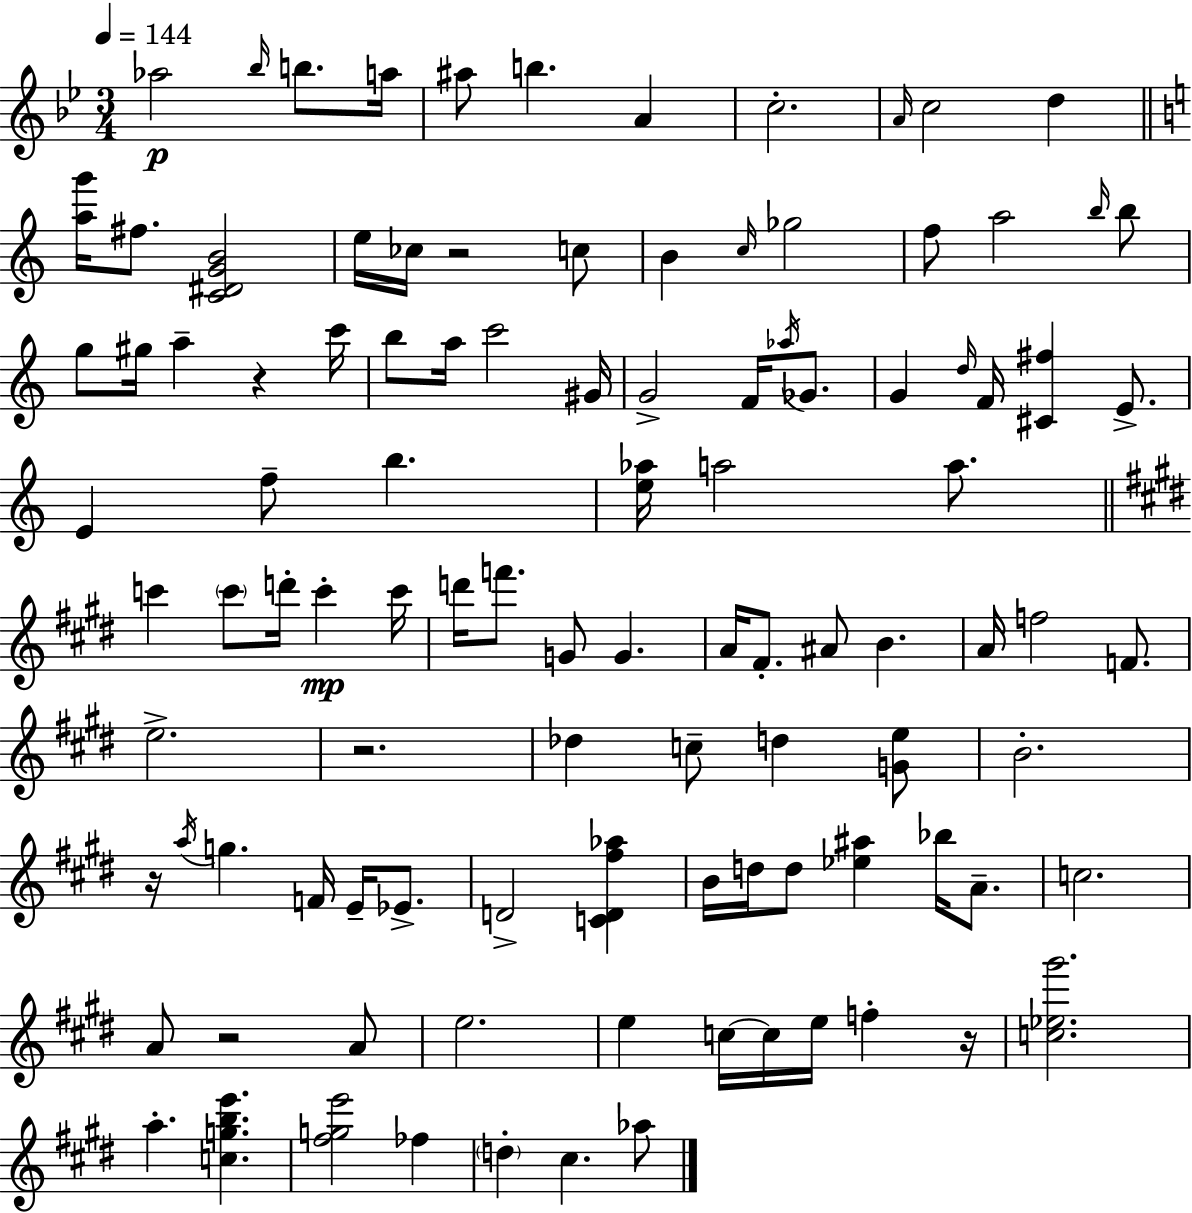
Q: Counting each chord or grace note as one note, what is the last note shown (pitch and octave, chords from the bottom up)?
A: Ab5